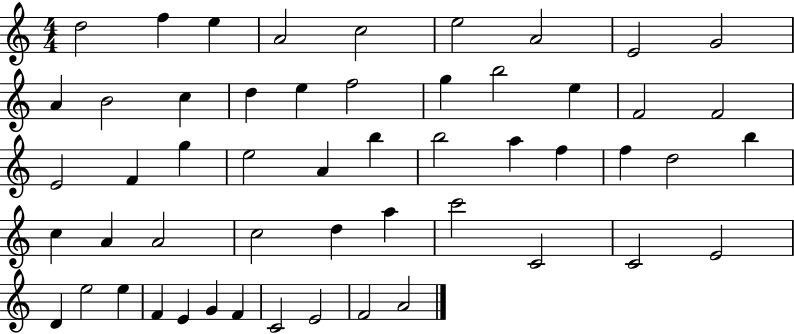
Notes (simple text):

D5/h F5/q E5/q A4/h C5/h E5/h A4/h E4/h G4/h A4/q B4/h C5/q D5/q E5/q F5/h G5/q B5/h E5/q F4/h F4/h E4/h F4/q G5/q E5/h A4/q B5/q B5/h A5/q F5/q F5/q D5/h B5/q C5/q A4/q A4/h C5/h D5/q A5/q C6/h C4/h C4/h E4/h D4/q E5/h E5/q F4/q E4/q G4/q F4/q C4/h E4/h F4/h A4/h